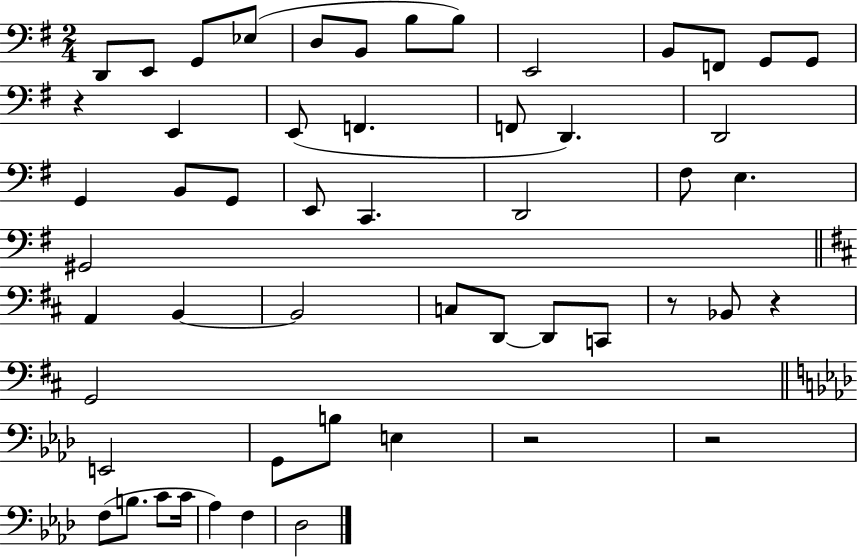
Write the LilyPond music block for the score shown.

{
  \clef bass
  \numericTimeSignature
  \time 2/4
  \key g \major
  d,8 e,8 g,8 ees8( | d8 b,8 b8 b8) | e,2 | b,8 f,8 g,8 g,8 | \break r4 e,4 | e,8( f,4. | f,8 d,4.) | d,2 | \break g,4 b,8 g,8 | e,8 c,4. | d,2 | fis8 e4. | \break gis,2 | \bar "||" \break \key b \minor a,4 b,4~ | b,2 | c8 d,8~ d,8 c,8 | r8 bes,8 r4 | \break g,2 | \bar "||" \break \key aes \major e,2 | g,8 b8 e4 | r2 | r2 | \break f8( b8. c'8 c'16 | aes4) f4 | des2 | \bar "|."
}